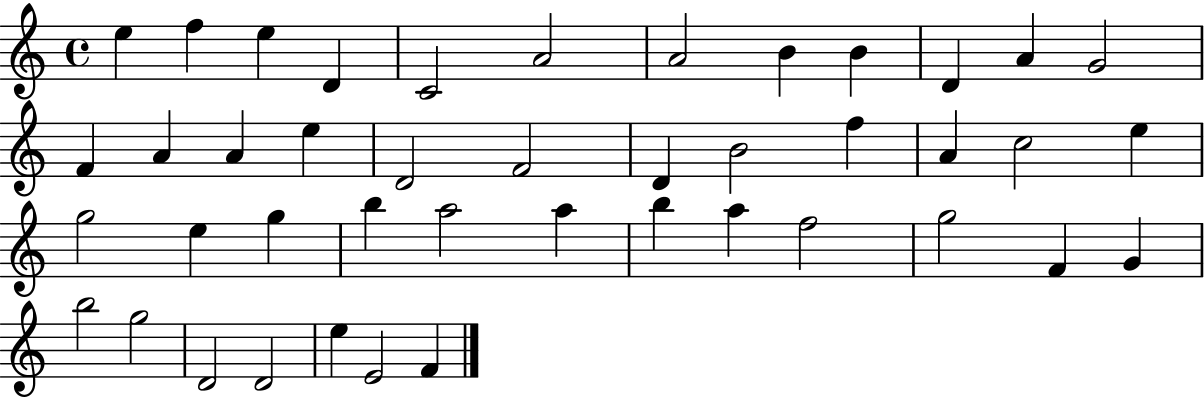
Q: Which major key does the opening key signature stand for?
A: C major